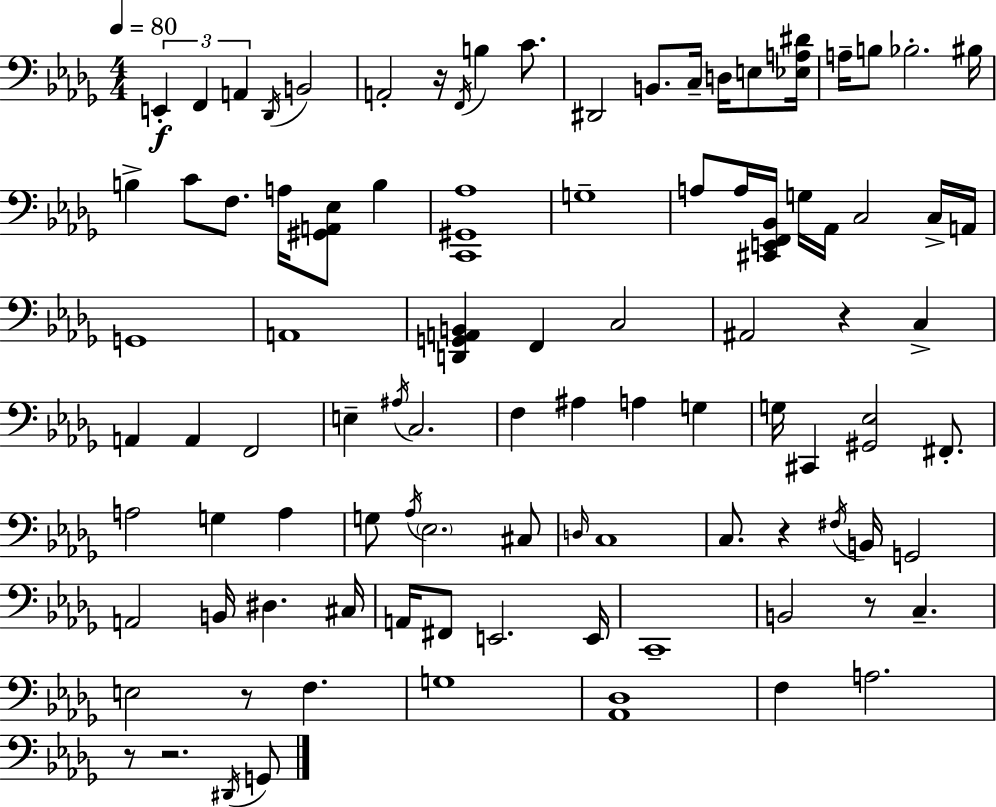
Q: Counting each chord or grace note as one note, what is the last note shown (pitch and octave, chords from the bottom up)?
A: G2